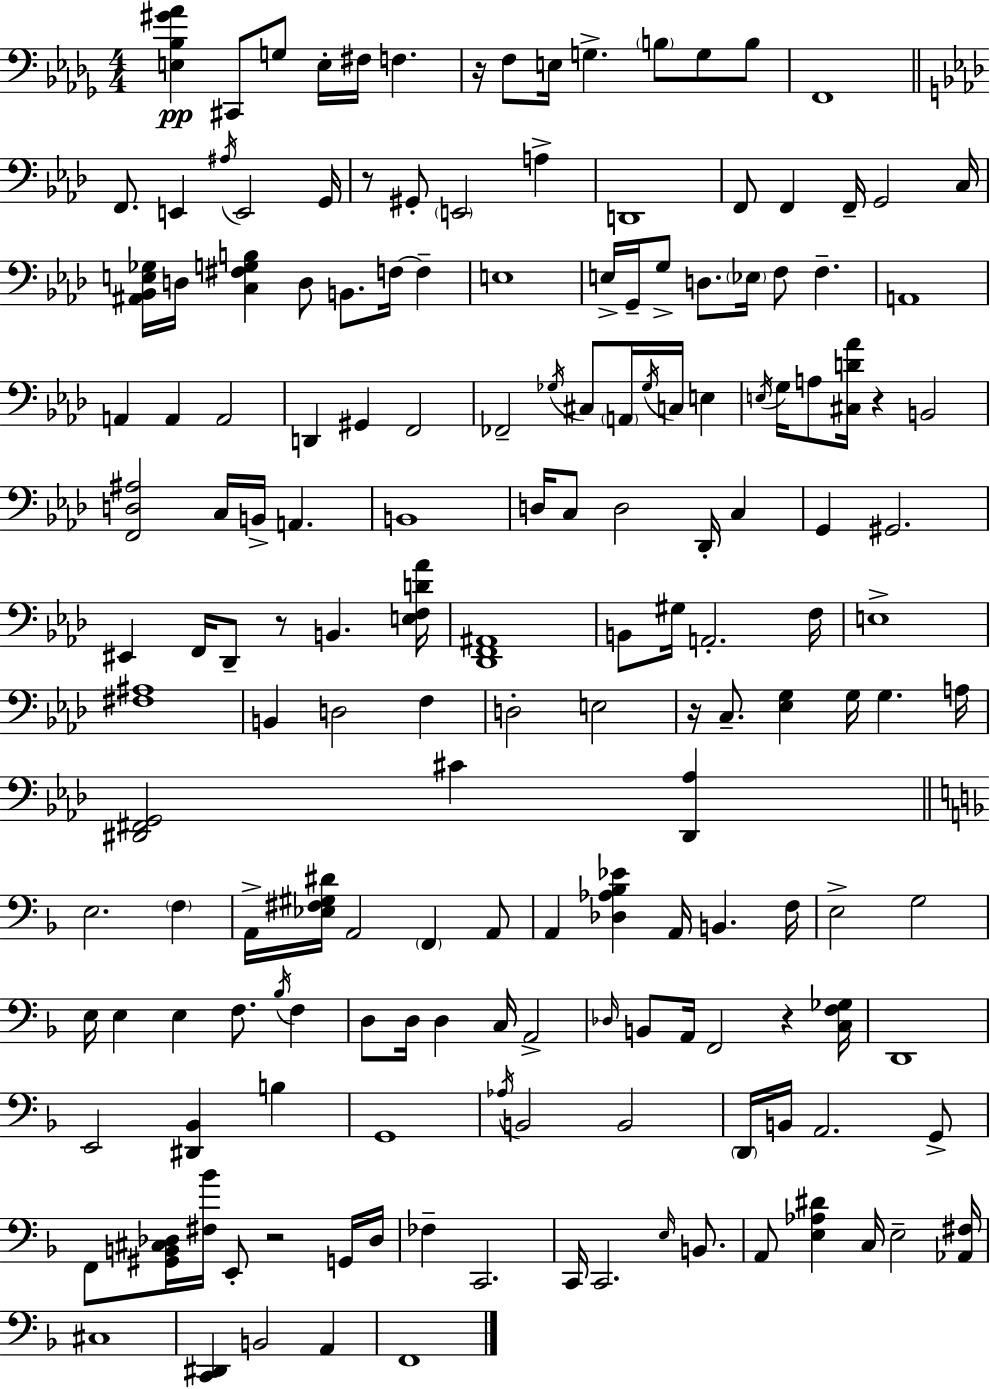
{
  \clef bass
  \numericTimeSignature
  \time 4/4
  \key bes \minor
  <e bes gis' aes'>4\pp cis,8 g8 e16-. fis16 f4. | r16 f8 e16 g4.-> \parenthesize b8 g8 b8 | f,1 | \bar "||" \break \key aes \major f,8. e,4 \acciaccatura { ais16 } e,2 g,16 | r8 gis,8-. \parenthesize e,2 a4-> | d,1 | f,8 f,4 f,16-- g,2 c16 | \break <ais, bes, e ges>16 d16 <c fis g b>4 d8 b,8. f16~ f4-- | e1 | e16-> g,16-- g8-> d8. \parenthesize ees16 f8 f4.-- | a,1 | \break a,4 a,4 a,2 | d,4 gis,4 f,2 | fes,2-- \acciaccatura { ges16 } cis8 \parenthesize a,16 \acciaccatura { ges16 } c16 e4 | \acciaccatura { e16 } g16 a8 <cis d' aes'>16 r4 b,2 | \break <f, d ais>2 c16 b,16-> a,4. | b,1 | d16 c8 d2 des,16-. c4 | g,4 gis,2. | \break eis,4 f,16 des,8-- r8 b,4. <e f d' aes'>16 | <des, f, ais,>1 | b,8 gis16 a,2.-. f16 | e1-> | \break <fis ais>1 | b,4 d2 f4 | d2-. e2 | r16 c8.-- <ees g>4 g16 g4. a16 | \break <dis, fis, g,>2 cis'4 <dis, aes>4 | \bar "||" \break \key f \major e2. \parenthesize f4 | a,16-> <ees fis gis dis'>16 a,2 \parenthesize f,4 a,8 | a,4 <des aes bes ees'>4 a,16 b,4. f16 | e2-> g2 | \break e16 e4 e4 f8. \acciaccatura { bes16 } f4 | d8 d16 d4 c16 a,2-> | \grace { des16 } b,8 a,16 f,2 r4 <c f ges>16 | d,1 | \break e,2 <dis, bes,>4 b4 | g,1 | \acciaccatura { aes16 } b,2 b,2 | \parenthesize d,16 b,16 a,2. g,8-> | \break f,8 <gis, b, cis des>16 <fis bes'>16 e,8-. r2 g,16 des16 | fes4-- c,2. | c,16 c,2. \grace { e16 } b,8. | a,8 <e aes dis'>4 c16 e2-- <aes, fis>16 | \break cis1 | <c, dis,>4 b,2 a,4 | f,1 | \bar "|."
}